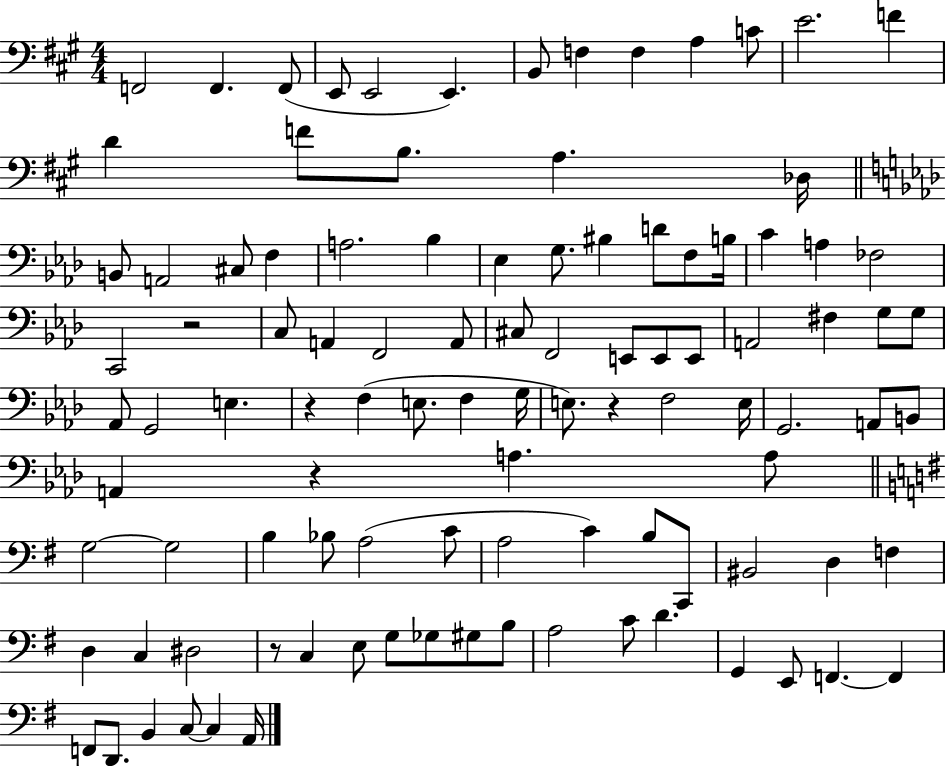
{
  \clef bass
  \numericTimeSignature
  \time 4/4
  \key a \major
  f,2 f,4. f,8( | e,8 e,2 e,4.) | b,8 f4 f4 a4 c'8 | e'2. f'4 | \break d'4 f'8 b8. a4. des16 | \bar "||" \break \key aes \major b,8 a,2 cis8 f4 | a2. bes4 | ees4 g8. bis4 d'8 f8 b16 | c'4 a4 fes2 | \break c,2 r2 | c8 a,4 f,2 a,8 | cis8 f,2 e,8 e,8 e,8 | a,2 fis4 g8 g8 | \break aes,8 g,2 e4. | r4 f4( e8. f4 g16 | e8.) r4 f2 e16 | g,2. a,8 b,8 | \break a,4 r4 a4. a8 | \bar "||" \break \key g \major g2~ g2 | b4 bes8 a2( c'8 | a2 c'4) b8 c,8 | bis,2 d4 f4 | \break d4 c4 dis2 | r8 c4 e8 g8 ges8 gis8 b8 | a2 c'8 d'4. | g,4 e,8 f,4.~ f,4 | \break f,8 d,8. b,4 c8~ c4 a,16 | \bar "|."
}